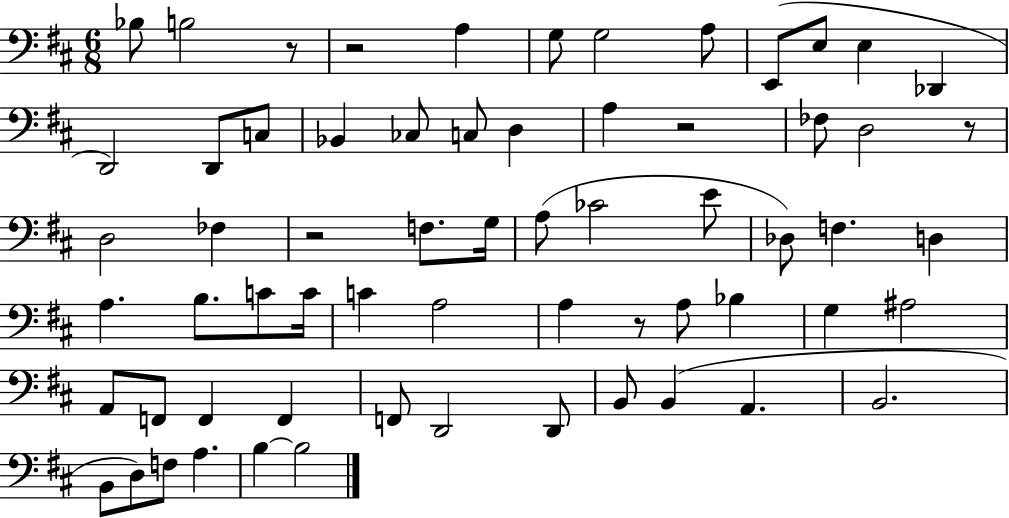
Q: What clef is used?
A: bass